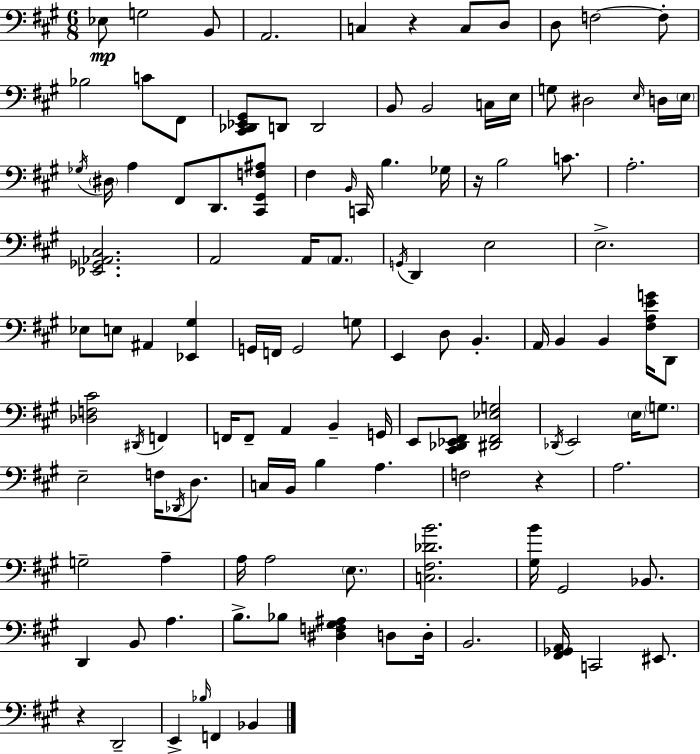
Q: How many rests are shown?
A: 4